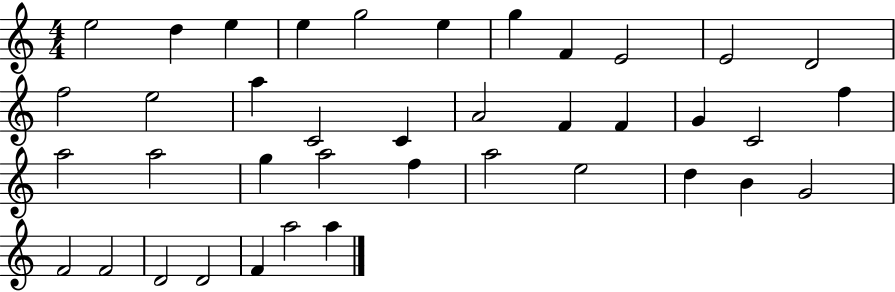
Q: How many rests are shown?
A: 0